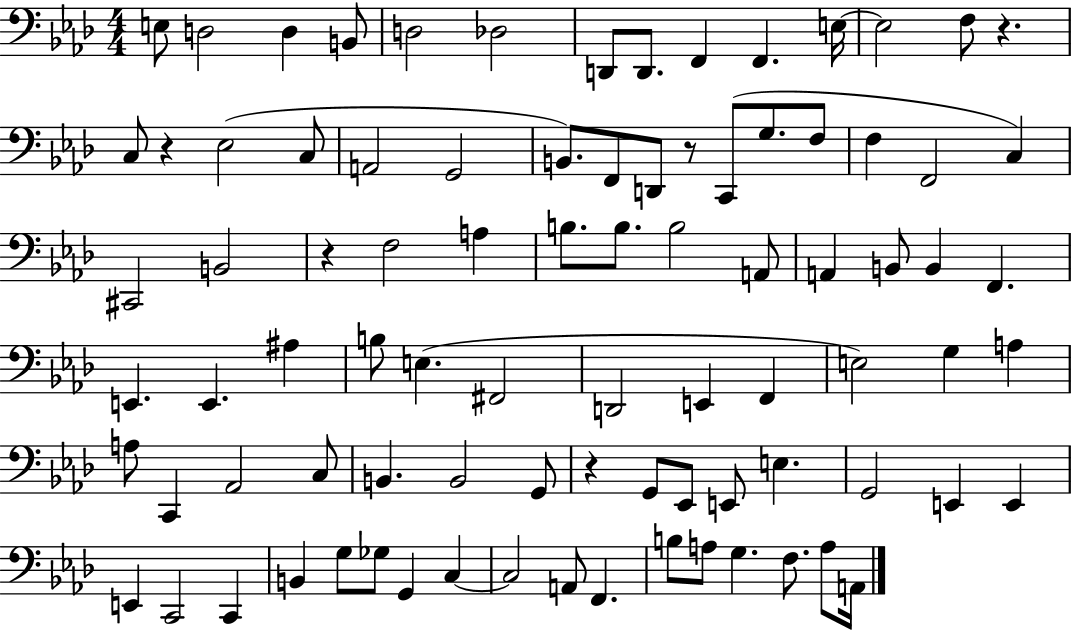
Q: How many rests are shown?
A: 5